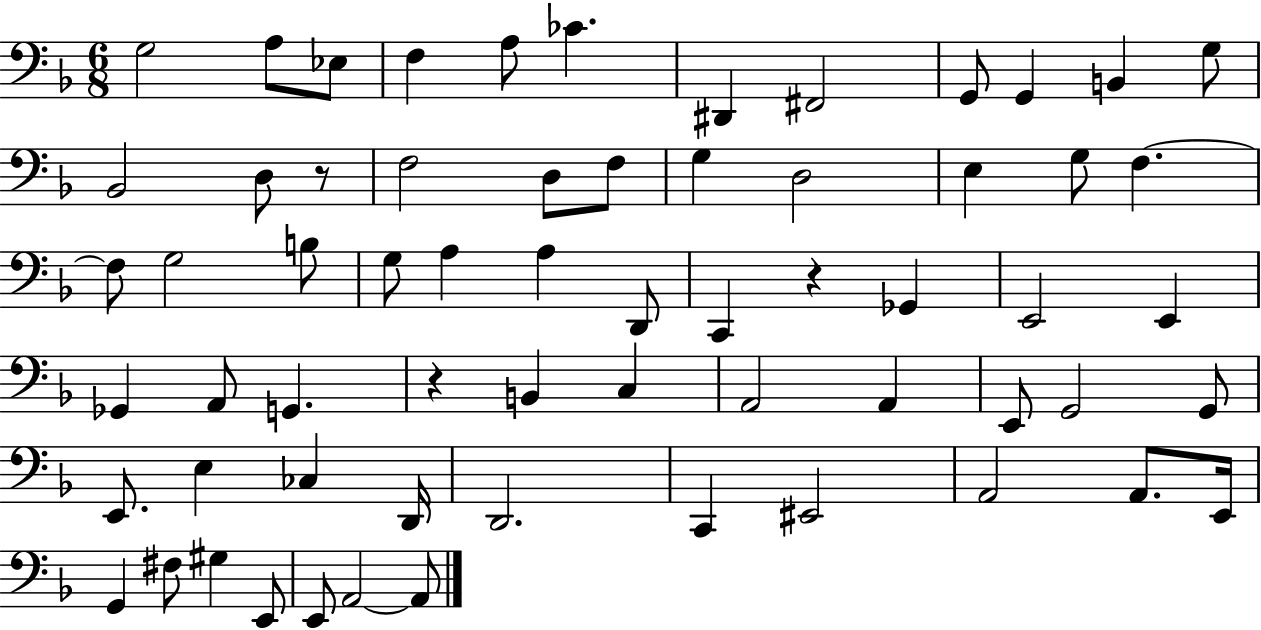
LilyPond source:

{
  \clef bass
  \numericTimeSignature
  \time 6/8
  \key f \major
  g2 a8 ees8 | f4 a8 ces'4. | dis,4 fis,2 | g,8 g,4 b,4 g8 | \break bes,2 d8 r8 | f2 d8 f8 | g4 d2 | e4 g8 f4.~ | \break f8 g2 b8 | g8 a4 a4 d,8 | c,4 r4 ges,4 | e,2 e,4 | \break ges,4 a,8 g,4. | r4 b,4 c4 | a,2 a,4 | e,8 g,2 g,8 | \break e,8. e4 ces4 d,16 | d,2. | c,4 eis,2 | a,2 a,8. e,16 | \break g,4 fis8 gis4 e,8 | e,8 a,2~ a,8 | \bar "|."
}